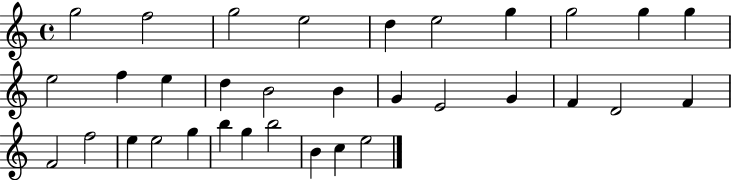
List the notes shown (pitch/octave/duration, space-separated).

G5/h F5/h G5/h E5/h D5/q E5/h G5/q G5/h G5/q G5/q E5/h F5/q E5/q D5/q B4/h B4/q G4/q E4/h G4/q F4/q D4/h F4/q F4/h F5/h E5/q E5/h G5/q B5/q G5/q B5/h B4/q C5/q E5/h